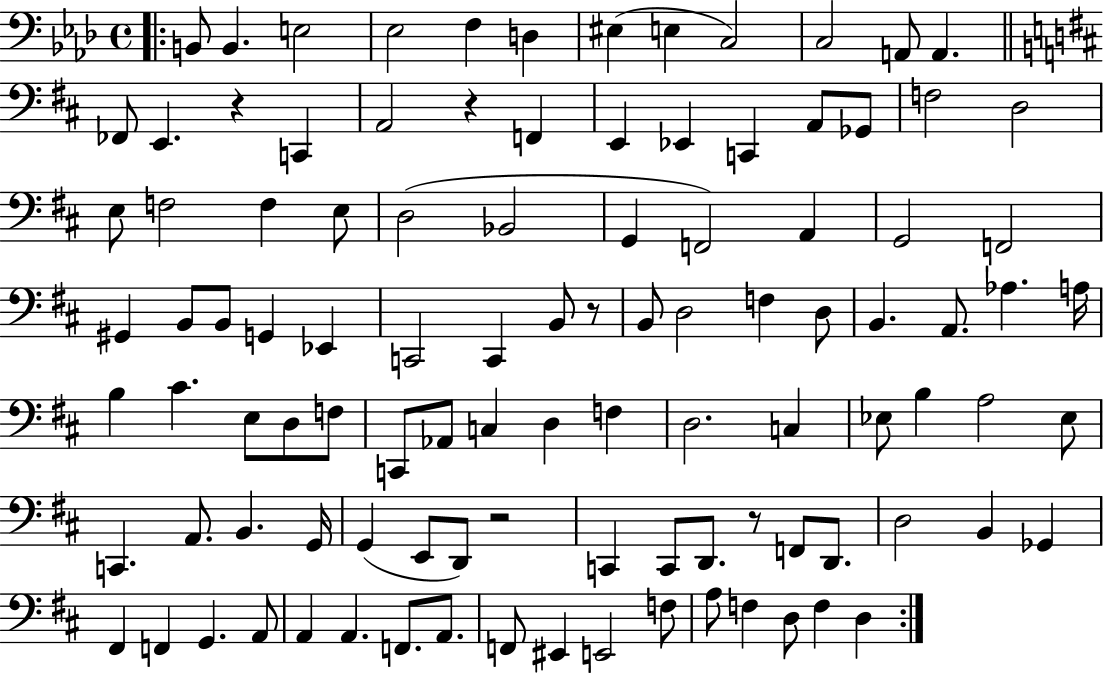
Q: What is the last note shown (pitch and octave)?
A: D3